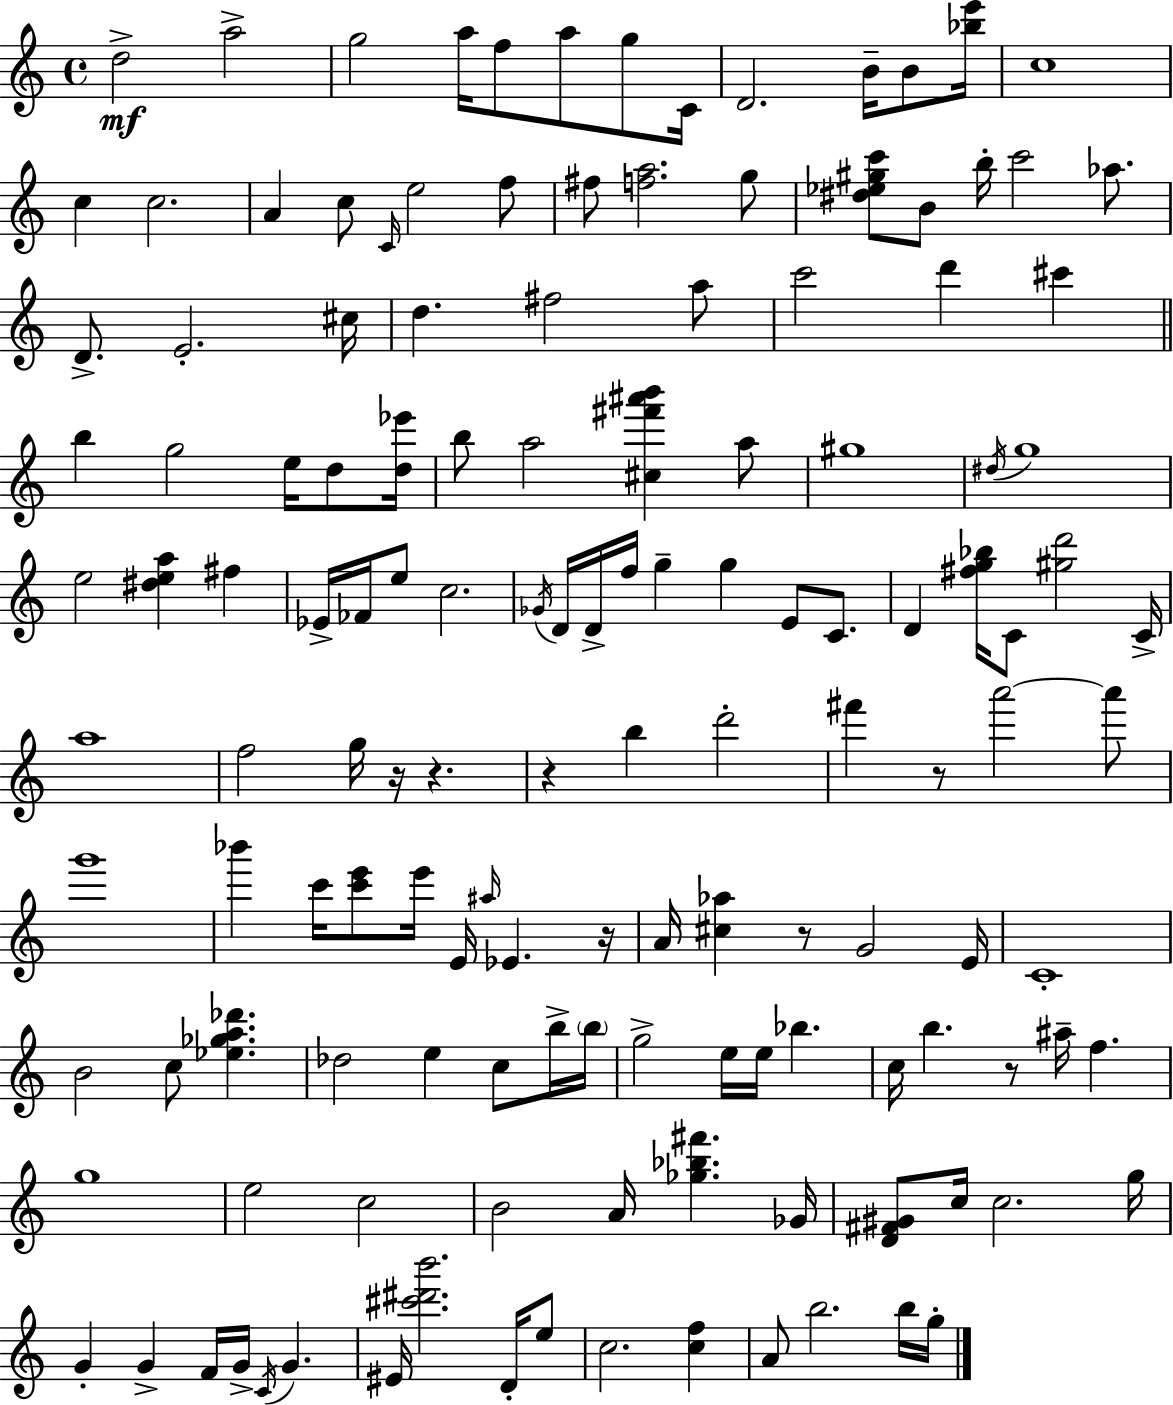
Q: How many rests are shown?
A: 7